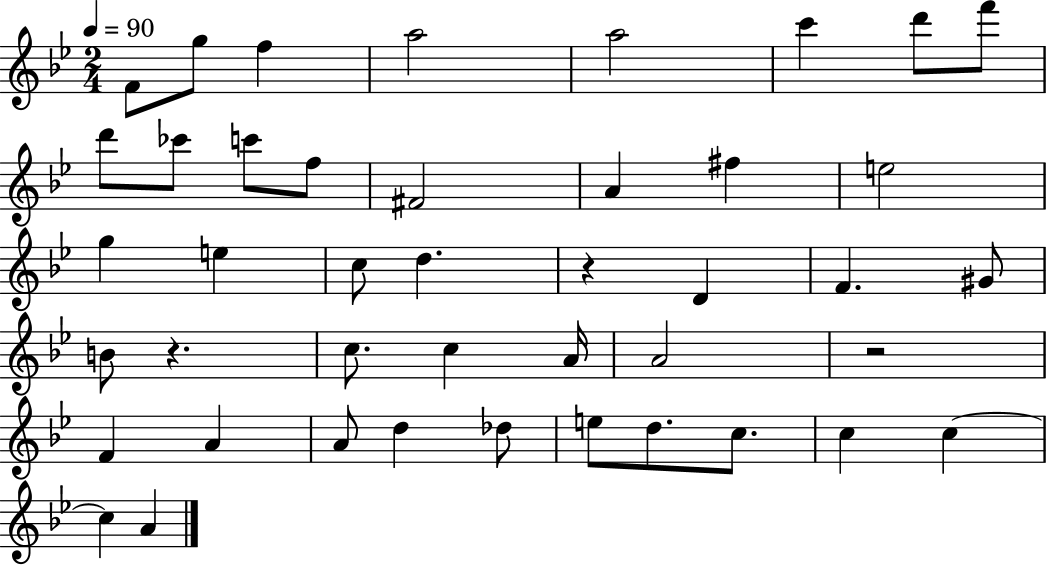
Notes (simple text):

F4/e G5/e F5/q A5/h A5/h C6/q D6/e F6/e D6/e Cb6/e C6/e F5/e F#4/h A4/q F#5/q E5/h G5/q E5/q C5/e D5/q. R/q D4/q F4/q. G#4/e B4/e R/q. C5/e. C5/q A4/s A4/h R/h F4/q A4/q A4/e D5/q Db5/e E5/e D5/e. C5/e. C5/q C5/q C5/q A4/q